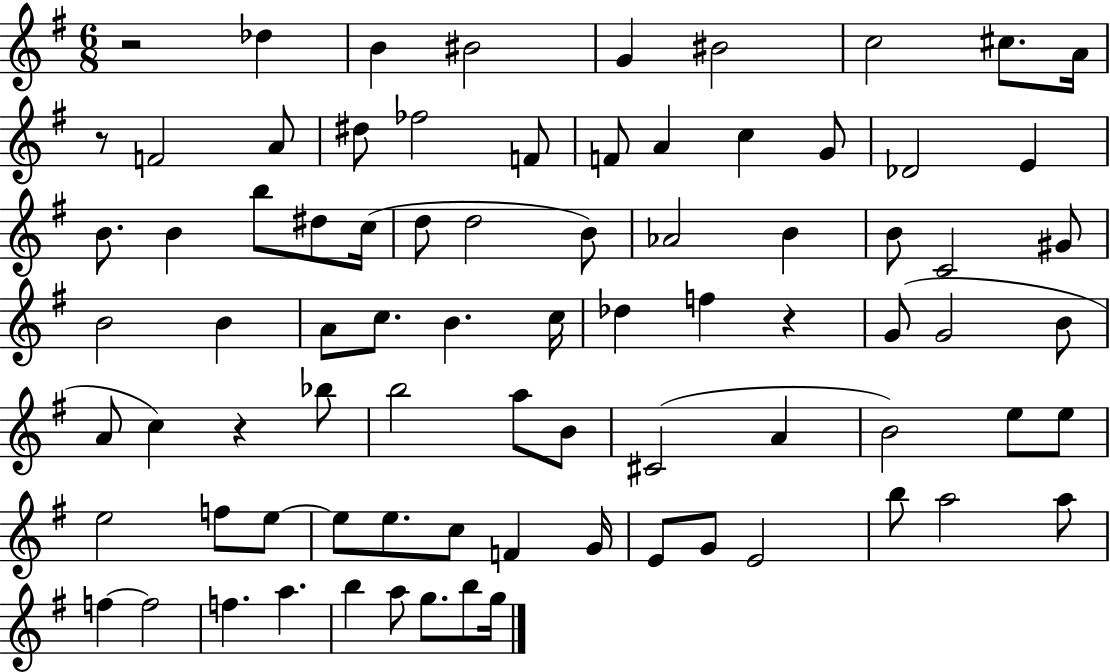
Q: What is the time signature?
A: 6/8